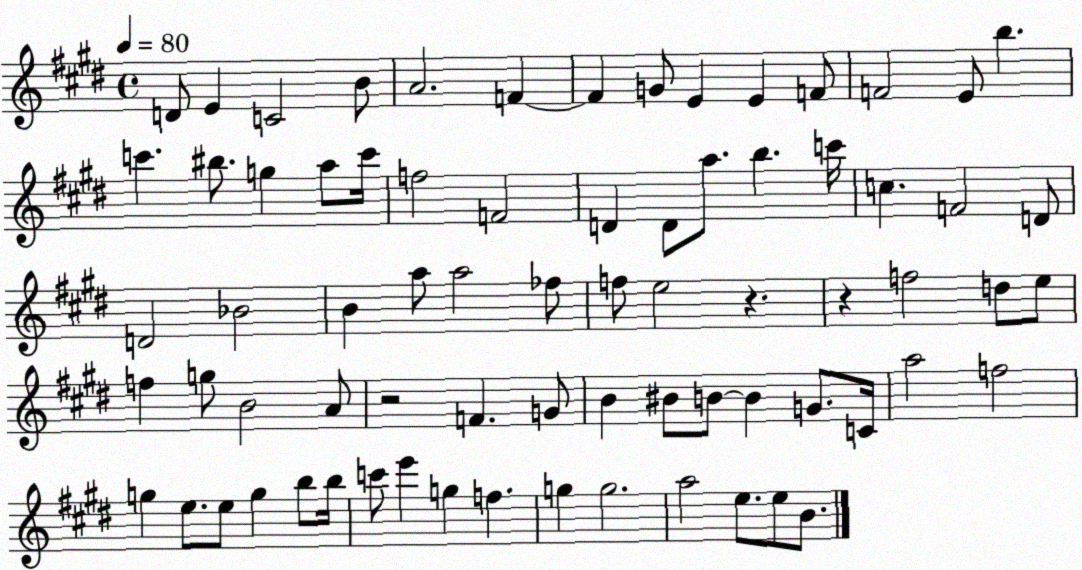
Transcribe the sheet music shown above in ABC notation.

X:1
T:
M:C
L:1/8
Q:1/4=80
K:E
=D E2 =C4 B | A6 =F2- | =F2 =G E2 E2 =F | =F4 E b3 |
=c'3 ^b3/2 =g2 a =c'/2 | =f4 =F4 | =D2 =D a3/2 b3 =c'/2 | =c3 =F4 =D |
=D4 _B4 | B2 a a4 _f | =f e4 z3 | z2 =f4 =d e |
=f2 =g B4 A | z4 =F3 =G | B2 ^B =B- =B2 =G3/2 =C/2 | a4 =f4 |
=g2 e3/2 e =g2 b b/2 | =c' e'2 =g2 =f3 | =g2 =g6 | a4 e3/2 e B3/2 |]